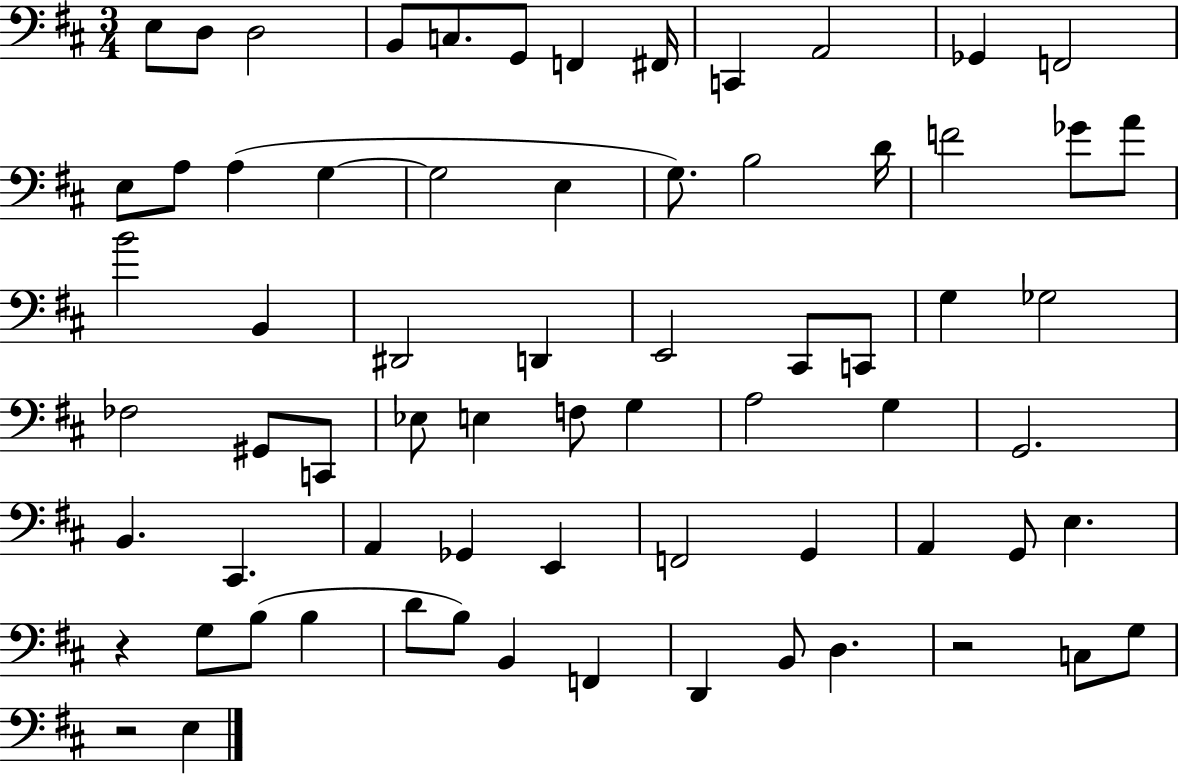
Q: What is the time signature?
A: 3/4